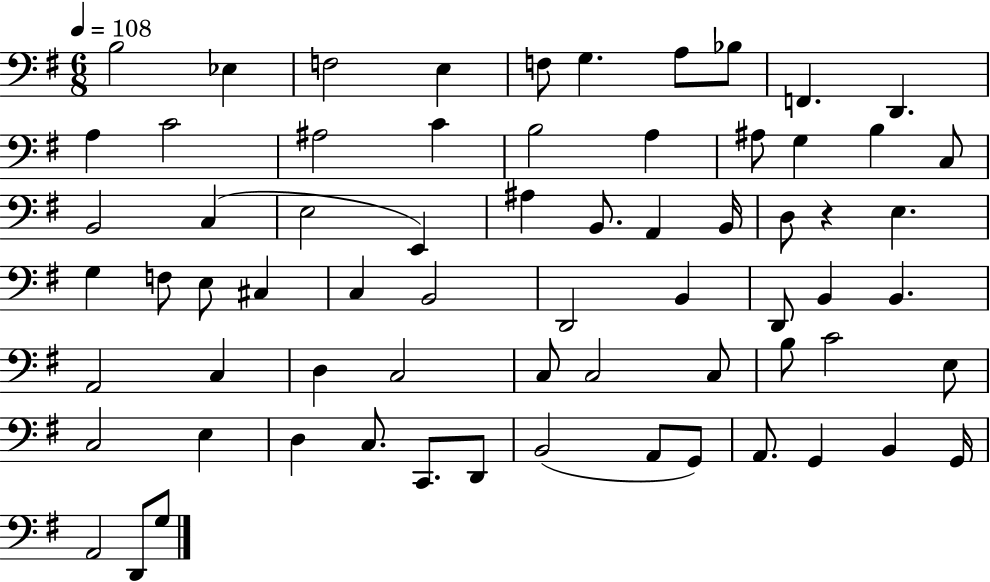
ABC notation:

X:1
T:
M:6/8
L:1/8
Q:1/4=108
K:G clef=bass
B,4 _E,2 | =F,4 E,2 | =F, G,3 A, _B, | =F,,3 D,,3 |
A,2 C4 | ^A,4 C2 | B,4 A,2 | ^A, G,2 B,2 C, |
B,,4 (C,2 | E,4 E,,2) | ^A,2 B,,3/2 =A,,2 B,,/2 | D, z2 E,3 |
G,2 =F, E, ^C,2 | C,2 B,,4 | D,,4 B,,2 | D,, B,,2 B,,3 |
A,,4 C,2 | D,2 C,4 | C, C,4 C, | B, C4 E, |
C,4 E,2 | D,2 C,3/2 C,,3/2 D,, | (B,,4 A,, G,,) | A,,3/2 G,,2 B,,2 G,,/2 |
A,,4 D,, G, |]